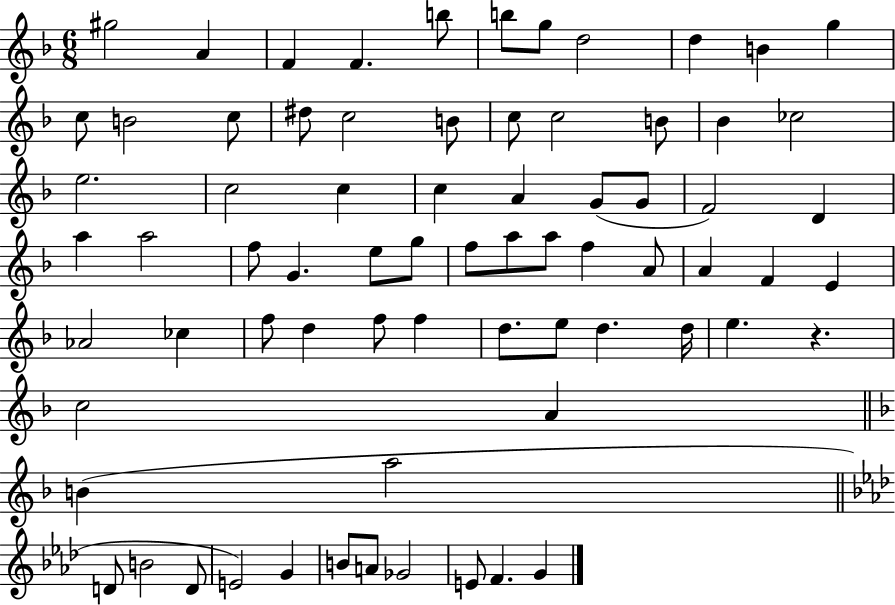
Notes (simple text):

G#5/h A4/q F4/q F4/q. B5/e B5/e G5/e D5/h D5/q B4/q G5/q C5/e B4/h C5/e D#5/e C5/h B4/e C5/e C5/h B4/e Bb4/q Cb5/h E5/h. C5/h C5/q C5/q A4/q G4/e G4/e F4/h D4/q A5/q A5/h F5/e G4/q. E5/e G5/e F5/e A5/e A5/e F5/q A4/e A4/q F4/q E4/q Ab4/h Cb5/q F5/e D5/q F5/e F5/q D5/e. E5/e D5/q. D5/s E5/q. R/q. C5/h A4/q B4/q A5/h D4/e B4/h D4/e E4/h G4/q B4/e A4/e Gb4/h E4/e F4/q. G4/q